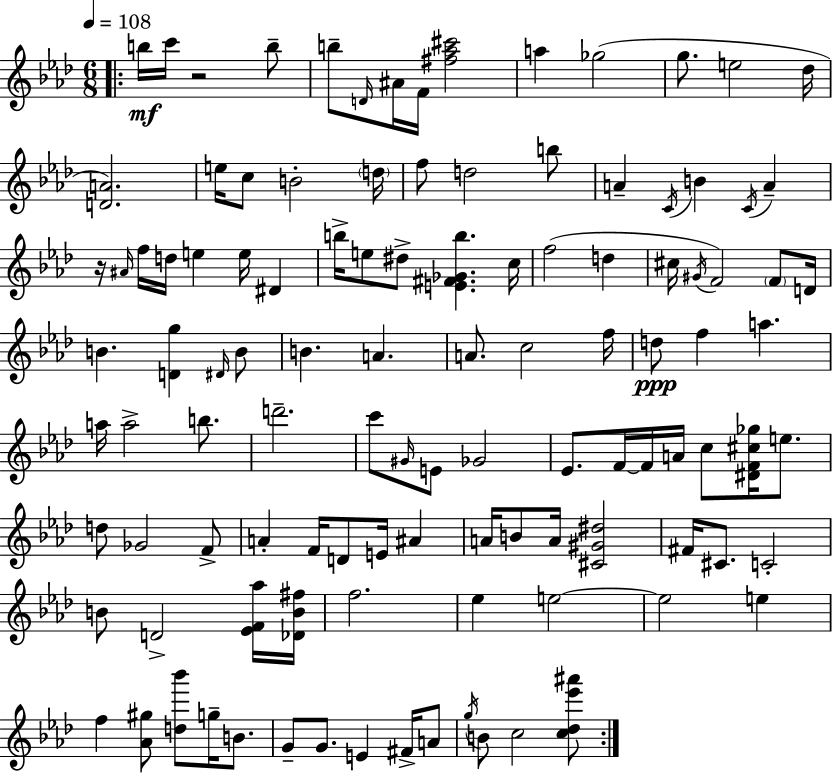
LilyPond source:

{
  \clef treble
  \numericTimeSignature
  \time 6/8
  \key aes \major
  \tempo 4 = 108
  \repeat volta 2 { \bar ".|:" b''16\mf c'''16 r2 b''8-- | b''8-- \grace { d'16 } ais'16 f'16 <fis'' aes'' cis'''>2 | a''4 ges''2( | g''8. e''2 des''16 | \break <d' a'>2.) | e''16 c''8 b'2-. \parenthesize d''16 | f''8 d''2 b''8 | a'4-- \acciaccatura { c'16 } b'4 \acciaccatura { c'16 } a'4-- | \break r16 \grace { ais'16 } f''16 d''16 e''4 e''16 dis'4 | b''16-> e''8 dis''8-> <e' fis' ges' b''>4. c''16 | f''2( d''4 | cis''16 \acciaccatura { gis'16 }) f'2 \parenthesize f'8 d'16 | \break b'4. <d' g''>4 \grace { dis'16 } b'8 | b'4. a'4. | a'8. c''2 f''16 | d''8\ppp f''4 a''4. | \break a''16 a''2-> b''8. | d'''2.-- | c'''8 \grace { gis'16 } e'8 ges'2 | ees'8. f'16~ f'16 a'16 c''8 <dis' f' cis'' ges''>16 e''8. | \break d''8 ges'2 f'8-> | a'4-. f'16 d'8 e'16 ais'4 | a'16 b'8 a'16 <cis' gis' dis''>2 | fis'16 cis'8. c'2-. | \break b'8 d'2-> <ees' f' aes''>16 <des' b' fis''>16 | f''2. | ees''4 e''2~ | e''2 e''4 | \break f''4 <aes' gis''>8 <d'' bes'''>8 g''16-- b'8. | g'8-- g'8. e'4 fis'16-> a'8 | \acciaccatura { g''16 } b'8 c''2 <c'' des'' ees''' ais'''>8 | }
}